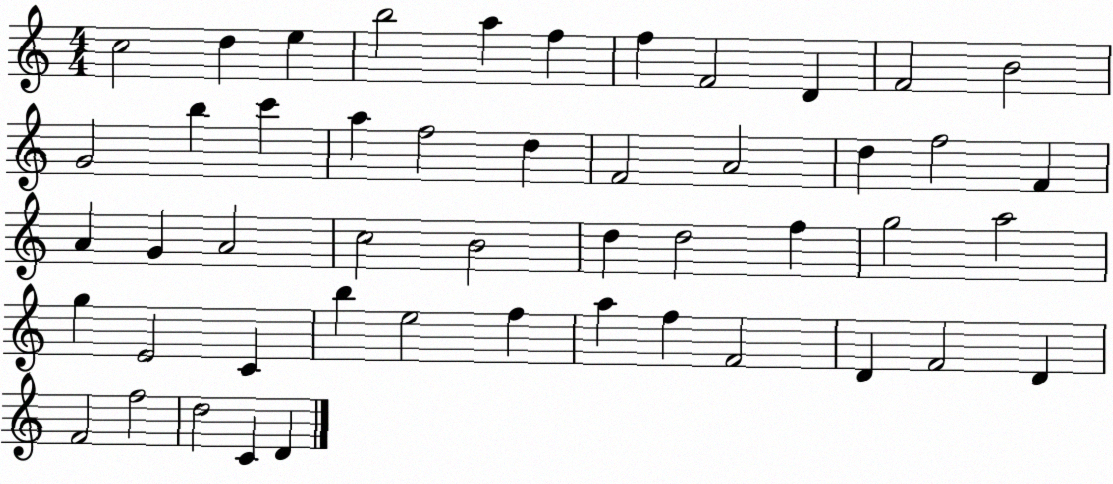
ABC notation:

X:1
T:
M:4/4
L:1/8
K:C
c4 d2 e2 | b4 a2 f2 | f2 F4 D2 | F4 B4 |
G4 b2 c'2 | a2 f4 d2 | F4 A4 | d2 f4 F2 |
A2 G2 A4 | c4 B4 | d2 d4 f2 | g4 a4 |
g2 E4 C2 | b2 e4 f2 | a2 f2 F4 | D2 F4 D2 |
F4 f4 | d4 C2 D2 |]